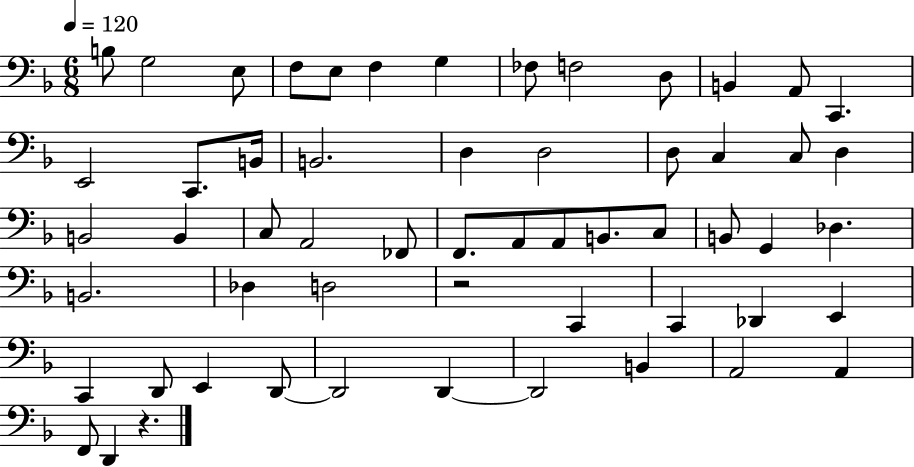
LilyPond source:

{
  \clef bass
  \numericTimeSignature
  \time 6/8
  \key f \major
  \tempo 4 = 120
  b8 g2 e8 | f8 e8 f4 g4 | fes8 f2 d8 | b,4 a,8 c,4. | \break e,2 c,8. b,16 | b,2. | d4 d2 | d8 c4 c8 d4 | \break b,2 b,4 | c8 a,2 fes,8 | f,8. a,8 a,8 b,8. c8 | b,8 g,4 des4. | \break b,2. | des4 d2 | r2 c,4 | c,4 des,4 e,4 | \break c,4 d,8 e,4 d,8~ | d,2 d,4~ | d,2 b,4 | a,2 a,4 | \break f,8 d,4 r4. | \bar "|."
}